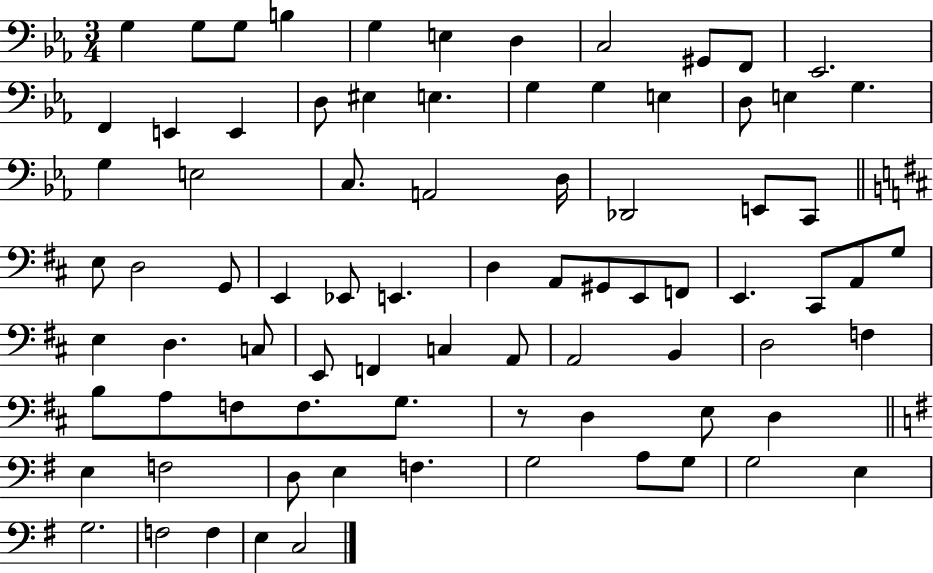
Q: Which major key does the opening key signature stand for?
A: Eb major